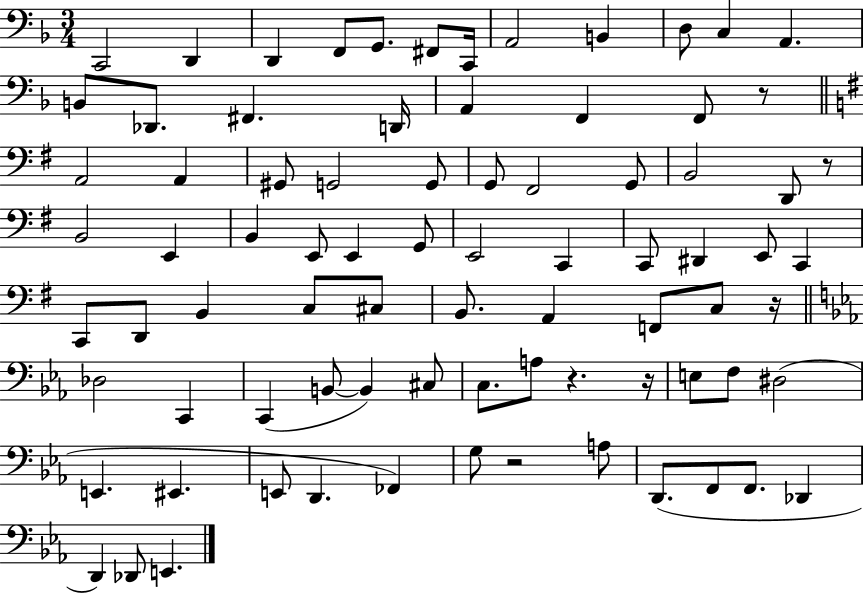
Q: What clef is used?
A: bass